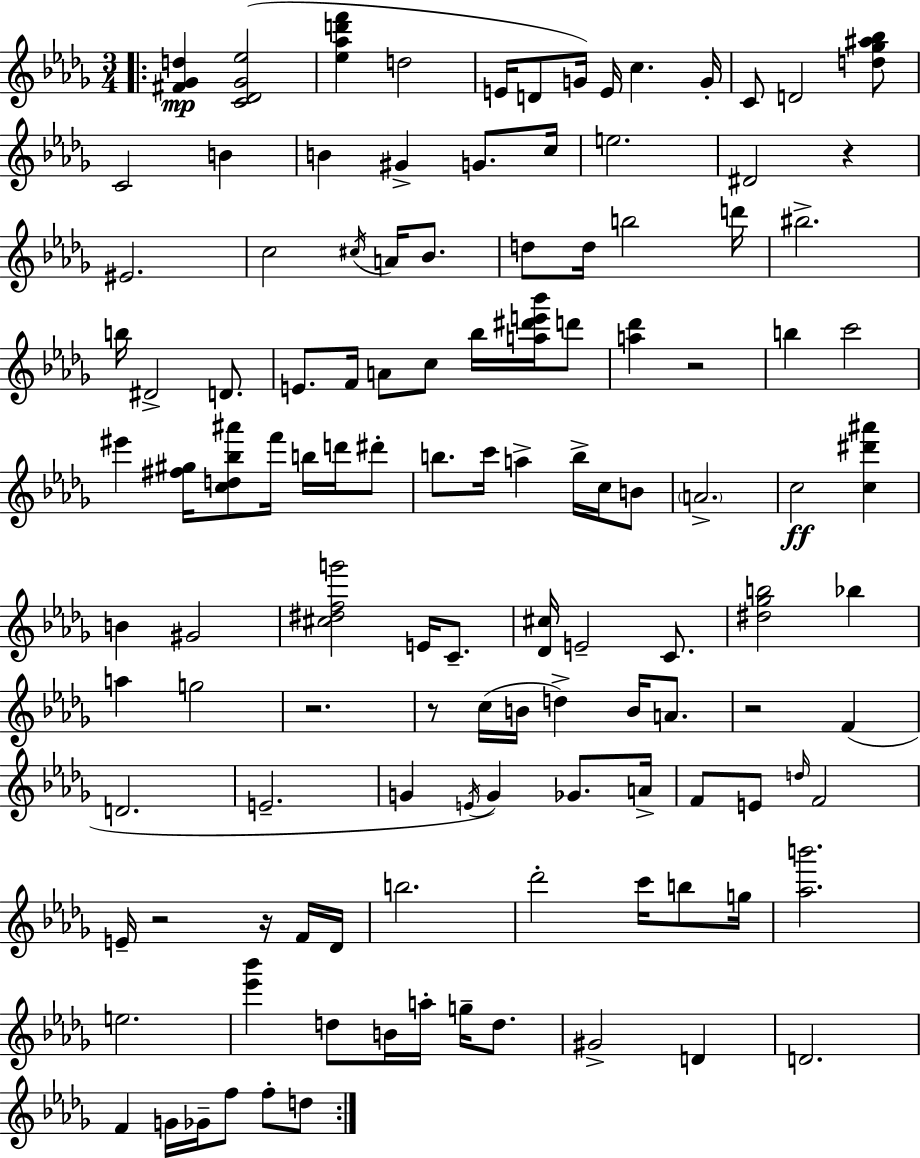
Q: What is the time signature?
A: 3/4